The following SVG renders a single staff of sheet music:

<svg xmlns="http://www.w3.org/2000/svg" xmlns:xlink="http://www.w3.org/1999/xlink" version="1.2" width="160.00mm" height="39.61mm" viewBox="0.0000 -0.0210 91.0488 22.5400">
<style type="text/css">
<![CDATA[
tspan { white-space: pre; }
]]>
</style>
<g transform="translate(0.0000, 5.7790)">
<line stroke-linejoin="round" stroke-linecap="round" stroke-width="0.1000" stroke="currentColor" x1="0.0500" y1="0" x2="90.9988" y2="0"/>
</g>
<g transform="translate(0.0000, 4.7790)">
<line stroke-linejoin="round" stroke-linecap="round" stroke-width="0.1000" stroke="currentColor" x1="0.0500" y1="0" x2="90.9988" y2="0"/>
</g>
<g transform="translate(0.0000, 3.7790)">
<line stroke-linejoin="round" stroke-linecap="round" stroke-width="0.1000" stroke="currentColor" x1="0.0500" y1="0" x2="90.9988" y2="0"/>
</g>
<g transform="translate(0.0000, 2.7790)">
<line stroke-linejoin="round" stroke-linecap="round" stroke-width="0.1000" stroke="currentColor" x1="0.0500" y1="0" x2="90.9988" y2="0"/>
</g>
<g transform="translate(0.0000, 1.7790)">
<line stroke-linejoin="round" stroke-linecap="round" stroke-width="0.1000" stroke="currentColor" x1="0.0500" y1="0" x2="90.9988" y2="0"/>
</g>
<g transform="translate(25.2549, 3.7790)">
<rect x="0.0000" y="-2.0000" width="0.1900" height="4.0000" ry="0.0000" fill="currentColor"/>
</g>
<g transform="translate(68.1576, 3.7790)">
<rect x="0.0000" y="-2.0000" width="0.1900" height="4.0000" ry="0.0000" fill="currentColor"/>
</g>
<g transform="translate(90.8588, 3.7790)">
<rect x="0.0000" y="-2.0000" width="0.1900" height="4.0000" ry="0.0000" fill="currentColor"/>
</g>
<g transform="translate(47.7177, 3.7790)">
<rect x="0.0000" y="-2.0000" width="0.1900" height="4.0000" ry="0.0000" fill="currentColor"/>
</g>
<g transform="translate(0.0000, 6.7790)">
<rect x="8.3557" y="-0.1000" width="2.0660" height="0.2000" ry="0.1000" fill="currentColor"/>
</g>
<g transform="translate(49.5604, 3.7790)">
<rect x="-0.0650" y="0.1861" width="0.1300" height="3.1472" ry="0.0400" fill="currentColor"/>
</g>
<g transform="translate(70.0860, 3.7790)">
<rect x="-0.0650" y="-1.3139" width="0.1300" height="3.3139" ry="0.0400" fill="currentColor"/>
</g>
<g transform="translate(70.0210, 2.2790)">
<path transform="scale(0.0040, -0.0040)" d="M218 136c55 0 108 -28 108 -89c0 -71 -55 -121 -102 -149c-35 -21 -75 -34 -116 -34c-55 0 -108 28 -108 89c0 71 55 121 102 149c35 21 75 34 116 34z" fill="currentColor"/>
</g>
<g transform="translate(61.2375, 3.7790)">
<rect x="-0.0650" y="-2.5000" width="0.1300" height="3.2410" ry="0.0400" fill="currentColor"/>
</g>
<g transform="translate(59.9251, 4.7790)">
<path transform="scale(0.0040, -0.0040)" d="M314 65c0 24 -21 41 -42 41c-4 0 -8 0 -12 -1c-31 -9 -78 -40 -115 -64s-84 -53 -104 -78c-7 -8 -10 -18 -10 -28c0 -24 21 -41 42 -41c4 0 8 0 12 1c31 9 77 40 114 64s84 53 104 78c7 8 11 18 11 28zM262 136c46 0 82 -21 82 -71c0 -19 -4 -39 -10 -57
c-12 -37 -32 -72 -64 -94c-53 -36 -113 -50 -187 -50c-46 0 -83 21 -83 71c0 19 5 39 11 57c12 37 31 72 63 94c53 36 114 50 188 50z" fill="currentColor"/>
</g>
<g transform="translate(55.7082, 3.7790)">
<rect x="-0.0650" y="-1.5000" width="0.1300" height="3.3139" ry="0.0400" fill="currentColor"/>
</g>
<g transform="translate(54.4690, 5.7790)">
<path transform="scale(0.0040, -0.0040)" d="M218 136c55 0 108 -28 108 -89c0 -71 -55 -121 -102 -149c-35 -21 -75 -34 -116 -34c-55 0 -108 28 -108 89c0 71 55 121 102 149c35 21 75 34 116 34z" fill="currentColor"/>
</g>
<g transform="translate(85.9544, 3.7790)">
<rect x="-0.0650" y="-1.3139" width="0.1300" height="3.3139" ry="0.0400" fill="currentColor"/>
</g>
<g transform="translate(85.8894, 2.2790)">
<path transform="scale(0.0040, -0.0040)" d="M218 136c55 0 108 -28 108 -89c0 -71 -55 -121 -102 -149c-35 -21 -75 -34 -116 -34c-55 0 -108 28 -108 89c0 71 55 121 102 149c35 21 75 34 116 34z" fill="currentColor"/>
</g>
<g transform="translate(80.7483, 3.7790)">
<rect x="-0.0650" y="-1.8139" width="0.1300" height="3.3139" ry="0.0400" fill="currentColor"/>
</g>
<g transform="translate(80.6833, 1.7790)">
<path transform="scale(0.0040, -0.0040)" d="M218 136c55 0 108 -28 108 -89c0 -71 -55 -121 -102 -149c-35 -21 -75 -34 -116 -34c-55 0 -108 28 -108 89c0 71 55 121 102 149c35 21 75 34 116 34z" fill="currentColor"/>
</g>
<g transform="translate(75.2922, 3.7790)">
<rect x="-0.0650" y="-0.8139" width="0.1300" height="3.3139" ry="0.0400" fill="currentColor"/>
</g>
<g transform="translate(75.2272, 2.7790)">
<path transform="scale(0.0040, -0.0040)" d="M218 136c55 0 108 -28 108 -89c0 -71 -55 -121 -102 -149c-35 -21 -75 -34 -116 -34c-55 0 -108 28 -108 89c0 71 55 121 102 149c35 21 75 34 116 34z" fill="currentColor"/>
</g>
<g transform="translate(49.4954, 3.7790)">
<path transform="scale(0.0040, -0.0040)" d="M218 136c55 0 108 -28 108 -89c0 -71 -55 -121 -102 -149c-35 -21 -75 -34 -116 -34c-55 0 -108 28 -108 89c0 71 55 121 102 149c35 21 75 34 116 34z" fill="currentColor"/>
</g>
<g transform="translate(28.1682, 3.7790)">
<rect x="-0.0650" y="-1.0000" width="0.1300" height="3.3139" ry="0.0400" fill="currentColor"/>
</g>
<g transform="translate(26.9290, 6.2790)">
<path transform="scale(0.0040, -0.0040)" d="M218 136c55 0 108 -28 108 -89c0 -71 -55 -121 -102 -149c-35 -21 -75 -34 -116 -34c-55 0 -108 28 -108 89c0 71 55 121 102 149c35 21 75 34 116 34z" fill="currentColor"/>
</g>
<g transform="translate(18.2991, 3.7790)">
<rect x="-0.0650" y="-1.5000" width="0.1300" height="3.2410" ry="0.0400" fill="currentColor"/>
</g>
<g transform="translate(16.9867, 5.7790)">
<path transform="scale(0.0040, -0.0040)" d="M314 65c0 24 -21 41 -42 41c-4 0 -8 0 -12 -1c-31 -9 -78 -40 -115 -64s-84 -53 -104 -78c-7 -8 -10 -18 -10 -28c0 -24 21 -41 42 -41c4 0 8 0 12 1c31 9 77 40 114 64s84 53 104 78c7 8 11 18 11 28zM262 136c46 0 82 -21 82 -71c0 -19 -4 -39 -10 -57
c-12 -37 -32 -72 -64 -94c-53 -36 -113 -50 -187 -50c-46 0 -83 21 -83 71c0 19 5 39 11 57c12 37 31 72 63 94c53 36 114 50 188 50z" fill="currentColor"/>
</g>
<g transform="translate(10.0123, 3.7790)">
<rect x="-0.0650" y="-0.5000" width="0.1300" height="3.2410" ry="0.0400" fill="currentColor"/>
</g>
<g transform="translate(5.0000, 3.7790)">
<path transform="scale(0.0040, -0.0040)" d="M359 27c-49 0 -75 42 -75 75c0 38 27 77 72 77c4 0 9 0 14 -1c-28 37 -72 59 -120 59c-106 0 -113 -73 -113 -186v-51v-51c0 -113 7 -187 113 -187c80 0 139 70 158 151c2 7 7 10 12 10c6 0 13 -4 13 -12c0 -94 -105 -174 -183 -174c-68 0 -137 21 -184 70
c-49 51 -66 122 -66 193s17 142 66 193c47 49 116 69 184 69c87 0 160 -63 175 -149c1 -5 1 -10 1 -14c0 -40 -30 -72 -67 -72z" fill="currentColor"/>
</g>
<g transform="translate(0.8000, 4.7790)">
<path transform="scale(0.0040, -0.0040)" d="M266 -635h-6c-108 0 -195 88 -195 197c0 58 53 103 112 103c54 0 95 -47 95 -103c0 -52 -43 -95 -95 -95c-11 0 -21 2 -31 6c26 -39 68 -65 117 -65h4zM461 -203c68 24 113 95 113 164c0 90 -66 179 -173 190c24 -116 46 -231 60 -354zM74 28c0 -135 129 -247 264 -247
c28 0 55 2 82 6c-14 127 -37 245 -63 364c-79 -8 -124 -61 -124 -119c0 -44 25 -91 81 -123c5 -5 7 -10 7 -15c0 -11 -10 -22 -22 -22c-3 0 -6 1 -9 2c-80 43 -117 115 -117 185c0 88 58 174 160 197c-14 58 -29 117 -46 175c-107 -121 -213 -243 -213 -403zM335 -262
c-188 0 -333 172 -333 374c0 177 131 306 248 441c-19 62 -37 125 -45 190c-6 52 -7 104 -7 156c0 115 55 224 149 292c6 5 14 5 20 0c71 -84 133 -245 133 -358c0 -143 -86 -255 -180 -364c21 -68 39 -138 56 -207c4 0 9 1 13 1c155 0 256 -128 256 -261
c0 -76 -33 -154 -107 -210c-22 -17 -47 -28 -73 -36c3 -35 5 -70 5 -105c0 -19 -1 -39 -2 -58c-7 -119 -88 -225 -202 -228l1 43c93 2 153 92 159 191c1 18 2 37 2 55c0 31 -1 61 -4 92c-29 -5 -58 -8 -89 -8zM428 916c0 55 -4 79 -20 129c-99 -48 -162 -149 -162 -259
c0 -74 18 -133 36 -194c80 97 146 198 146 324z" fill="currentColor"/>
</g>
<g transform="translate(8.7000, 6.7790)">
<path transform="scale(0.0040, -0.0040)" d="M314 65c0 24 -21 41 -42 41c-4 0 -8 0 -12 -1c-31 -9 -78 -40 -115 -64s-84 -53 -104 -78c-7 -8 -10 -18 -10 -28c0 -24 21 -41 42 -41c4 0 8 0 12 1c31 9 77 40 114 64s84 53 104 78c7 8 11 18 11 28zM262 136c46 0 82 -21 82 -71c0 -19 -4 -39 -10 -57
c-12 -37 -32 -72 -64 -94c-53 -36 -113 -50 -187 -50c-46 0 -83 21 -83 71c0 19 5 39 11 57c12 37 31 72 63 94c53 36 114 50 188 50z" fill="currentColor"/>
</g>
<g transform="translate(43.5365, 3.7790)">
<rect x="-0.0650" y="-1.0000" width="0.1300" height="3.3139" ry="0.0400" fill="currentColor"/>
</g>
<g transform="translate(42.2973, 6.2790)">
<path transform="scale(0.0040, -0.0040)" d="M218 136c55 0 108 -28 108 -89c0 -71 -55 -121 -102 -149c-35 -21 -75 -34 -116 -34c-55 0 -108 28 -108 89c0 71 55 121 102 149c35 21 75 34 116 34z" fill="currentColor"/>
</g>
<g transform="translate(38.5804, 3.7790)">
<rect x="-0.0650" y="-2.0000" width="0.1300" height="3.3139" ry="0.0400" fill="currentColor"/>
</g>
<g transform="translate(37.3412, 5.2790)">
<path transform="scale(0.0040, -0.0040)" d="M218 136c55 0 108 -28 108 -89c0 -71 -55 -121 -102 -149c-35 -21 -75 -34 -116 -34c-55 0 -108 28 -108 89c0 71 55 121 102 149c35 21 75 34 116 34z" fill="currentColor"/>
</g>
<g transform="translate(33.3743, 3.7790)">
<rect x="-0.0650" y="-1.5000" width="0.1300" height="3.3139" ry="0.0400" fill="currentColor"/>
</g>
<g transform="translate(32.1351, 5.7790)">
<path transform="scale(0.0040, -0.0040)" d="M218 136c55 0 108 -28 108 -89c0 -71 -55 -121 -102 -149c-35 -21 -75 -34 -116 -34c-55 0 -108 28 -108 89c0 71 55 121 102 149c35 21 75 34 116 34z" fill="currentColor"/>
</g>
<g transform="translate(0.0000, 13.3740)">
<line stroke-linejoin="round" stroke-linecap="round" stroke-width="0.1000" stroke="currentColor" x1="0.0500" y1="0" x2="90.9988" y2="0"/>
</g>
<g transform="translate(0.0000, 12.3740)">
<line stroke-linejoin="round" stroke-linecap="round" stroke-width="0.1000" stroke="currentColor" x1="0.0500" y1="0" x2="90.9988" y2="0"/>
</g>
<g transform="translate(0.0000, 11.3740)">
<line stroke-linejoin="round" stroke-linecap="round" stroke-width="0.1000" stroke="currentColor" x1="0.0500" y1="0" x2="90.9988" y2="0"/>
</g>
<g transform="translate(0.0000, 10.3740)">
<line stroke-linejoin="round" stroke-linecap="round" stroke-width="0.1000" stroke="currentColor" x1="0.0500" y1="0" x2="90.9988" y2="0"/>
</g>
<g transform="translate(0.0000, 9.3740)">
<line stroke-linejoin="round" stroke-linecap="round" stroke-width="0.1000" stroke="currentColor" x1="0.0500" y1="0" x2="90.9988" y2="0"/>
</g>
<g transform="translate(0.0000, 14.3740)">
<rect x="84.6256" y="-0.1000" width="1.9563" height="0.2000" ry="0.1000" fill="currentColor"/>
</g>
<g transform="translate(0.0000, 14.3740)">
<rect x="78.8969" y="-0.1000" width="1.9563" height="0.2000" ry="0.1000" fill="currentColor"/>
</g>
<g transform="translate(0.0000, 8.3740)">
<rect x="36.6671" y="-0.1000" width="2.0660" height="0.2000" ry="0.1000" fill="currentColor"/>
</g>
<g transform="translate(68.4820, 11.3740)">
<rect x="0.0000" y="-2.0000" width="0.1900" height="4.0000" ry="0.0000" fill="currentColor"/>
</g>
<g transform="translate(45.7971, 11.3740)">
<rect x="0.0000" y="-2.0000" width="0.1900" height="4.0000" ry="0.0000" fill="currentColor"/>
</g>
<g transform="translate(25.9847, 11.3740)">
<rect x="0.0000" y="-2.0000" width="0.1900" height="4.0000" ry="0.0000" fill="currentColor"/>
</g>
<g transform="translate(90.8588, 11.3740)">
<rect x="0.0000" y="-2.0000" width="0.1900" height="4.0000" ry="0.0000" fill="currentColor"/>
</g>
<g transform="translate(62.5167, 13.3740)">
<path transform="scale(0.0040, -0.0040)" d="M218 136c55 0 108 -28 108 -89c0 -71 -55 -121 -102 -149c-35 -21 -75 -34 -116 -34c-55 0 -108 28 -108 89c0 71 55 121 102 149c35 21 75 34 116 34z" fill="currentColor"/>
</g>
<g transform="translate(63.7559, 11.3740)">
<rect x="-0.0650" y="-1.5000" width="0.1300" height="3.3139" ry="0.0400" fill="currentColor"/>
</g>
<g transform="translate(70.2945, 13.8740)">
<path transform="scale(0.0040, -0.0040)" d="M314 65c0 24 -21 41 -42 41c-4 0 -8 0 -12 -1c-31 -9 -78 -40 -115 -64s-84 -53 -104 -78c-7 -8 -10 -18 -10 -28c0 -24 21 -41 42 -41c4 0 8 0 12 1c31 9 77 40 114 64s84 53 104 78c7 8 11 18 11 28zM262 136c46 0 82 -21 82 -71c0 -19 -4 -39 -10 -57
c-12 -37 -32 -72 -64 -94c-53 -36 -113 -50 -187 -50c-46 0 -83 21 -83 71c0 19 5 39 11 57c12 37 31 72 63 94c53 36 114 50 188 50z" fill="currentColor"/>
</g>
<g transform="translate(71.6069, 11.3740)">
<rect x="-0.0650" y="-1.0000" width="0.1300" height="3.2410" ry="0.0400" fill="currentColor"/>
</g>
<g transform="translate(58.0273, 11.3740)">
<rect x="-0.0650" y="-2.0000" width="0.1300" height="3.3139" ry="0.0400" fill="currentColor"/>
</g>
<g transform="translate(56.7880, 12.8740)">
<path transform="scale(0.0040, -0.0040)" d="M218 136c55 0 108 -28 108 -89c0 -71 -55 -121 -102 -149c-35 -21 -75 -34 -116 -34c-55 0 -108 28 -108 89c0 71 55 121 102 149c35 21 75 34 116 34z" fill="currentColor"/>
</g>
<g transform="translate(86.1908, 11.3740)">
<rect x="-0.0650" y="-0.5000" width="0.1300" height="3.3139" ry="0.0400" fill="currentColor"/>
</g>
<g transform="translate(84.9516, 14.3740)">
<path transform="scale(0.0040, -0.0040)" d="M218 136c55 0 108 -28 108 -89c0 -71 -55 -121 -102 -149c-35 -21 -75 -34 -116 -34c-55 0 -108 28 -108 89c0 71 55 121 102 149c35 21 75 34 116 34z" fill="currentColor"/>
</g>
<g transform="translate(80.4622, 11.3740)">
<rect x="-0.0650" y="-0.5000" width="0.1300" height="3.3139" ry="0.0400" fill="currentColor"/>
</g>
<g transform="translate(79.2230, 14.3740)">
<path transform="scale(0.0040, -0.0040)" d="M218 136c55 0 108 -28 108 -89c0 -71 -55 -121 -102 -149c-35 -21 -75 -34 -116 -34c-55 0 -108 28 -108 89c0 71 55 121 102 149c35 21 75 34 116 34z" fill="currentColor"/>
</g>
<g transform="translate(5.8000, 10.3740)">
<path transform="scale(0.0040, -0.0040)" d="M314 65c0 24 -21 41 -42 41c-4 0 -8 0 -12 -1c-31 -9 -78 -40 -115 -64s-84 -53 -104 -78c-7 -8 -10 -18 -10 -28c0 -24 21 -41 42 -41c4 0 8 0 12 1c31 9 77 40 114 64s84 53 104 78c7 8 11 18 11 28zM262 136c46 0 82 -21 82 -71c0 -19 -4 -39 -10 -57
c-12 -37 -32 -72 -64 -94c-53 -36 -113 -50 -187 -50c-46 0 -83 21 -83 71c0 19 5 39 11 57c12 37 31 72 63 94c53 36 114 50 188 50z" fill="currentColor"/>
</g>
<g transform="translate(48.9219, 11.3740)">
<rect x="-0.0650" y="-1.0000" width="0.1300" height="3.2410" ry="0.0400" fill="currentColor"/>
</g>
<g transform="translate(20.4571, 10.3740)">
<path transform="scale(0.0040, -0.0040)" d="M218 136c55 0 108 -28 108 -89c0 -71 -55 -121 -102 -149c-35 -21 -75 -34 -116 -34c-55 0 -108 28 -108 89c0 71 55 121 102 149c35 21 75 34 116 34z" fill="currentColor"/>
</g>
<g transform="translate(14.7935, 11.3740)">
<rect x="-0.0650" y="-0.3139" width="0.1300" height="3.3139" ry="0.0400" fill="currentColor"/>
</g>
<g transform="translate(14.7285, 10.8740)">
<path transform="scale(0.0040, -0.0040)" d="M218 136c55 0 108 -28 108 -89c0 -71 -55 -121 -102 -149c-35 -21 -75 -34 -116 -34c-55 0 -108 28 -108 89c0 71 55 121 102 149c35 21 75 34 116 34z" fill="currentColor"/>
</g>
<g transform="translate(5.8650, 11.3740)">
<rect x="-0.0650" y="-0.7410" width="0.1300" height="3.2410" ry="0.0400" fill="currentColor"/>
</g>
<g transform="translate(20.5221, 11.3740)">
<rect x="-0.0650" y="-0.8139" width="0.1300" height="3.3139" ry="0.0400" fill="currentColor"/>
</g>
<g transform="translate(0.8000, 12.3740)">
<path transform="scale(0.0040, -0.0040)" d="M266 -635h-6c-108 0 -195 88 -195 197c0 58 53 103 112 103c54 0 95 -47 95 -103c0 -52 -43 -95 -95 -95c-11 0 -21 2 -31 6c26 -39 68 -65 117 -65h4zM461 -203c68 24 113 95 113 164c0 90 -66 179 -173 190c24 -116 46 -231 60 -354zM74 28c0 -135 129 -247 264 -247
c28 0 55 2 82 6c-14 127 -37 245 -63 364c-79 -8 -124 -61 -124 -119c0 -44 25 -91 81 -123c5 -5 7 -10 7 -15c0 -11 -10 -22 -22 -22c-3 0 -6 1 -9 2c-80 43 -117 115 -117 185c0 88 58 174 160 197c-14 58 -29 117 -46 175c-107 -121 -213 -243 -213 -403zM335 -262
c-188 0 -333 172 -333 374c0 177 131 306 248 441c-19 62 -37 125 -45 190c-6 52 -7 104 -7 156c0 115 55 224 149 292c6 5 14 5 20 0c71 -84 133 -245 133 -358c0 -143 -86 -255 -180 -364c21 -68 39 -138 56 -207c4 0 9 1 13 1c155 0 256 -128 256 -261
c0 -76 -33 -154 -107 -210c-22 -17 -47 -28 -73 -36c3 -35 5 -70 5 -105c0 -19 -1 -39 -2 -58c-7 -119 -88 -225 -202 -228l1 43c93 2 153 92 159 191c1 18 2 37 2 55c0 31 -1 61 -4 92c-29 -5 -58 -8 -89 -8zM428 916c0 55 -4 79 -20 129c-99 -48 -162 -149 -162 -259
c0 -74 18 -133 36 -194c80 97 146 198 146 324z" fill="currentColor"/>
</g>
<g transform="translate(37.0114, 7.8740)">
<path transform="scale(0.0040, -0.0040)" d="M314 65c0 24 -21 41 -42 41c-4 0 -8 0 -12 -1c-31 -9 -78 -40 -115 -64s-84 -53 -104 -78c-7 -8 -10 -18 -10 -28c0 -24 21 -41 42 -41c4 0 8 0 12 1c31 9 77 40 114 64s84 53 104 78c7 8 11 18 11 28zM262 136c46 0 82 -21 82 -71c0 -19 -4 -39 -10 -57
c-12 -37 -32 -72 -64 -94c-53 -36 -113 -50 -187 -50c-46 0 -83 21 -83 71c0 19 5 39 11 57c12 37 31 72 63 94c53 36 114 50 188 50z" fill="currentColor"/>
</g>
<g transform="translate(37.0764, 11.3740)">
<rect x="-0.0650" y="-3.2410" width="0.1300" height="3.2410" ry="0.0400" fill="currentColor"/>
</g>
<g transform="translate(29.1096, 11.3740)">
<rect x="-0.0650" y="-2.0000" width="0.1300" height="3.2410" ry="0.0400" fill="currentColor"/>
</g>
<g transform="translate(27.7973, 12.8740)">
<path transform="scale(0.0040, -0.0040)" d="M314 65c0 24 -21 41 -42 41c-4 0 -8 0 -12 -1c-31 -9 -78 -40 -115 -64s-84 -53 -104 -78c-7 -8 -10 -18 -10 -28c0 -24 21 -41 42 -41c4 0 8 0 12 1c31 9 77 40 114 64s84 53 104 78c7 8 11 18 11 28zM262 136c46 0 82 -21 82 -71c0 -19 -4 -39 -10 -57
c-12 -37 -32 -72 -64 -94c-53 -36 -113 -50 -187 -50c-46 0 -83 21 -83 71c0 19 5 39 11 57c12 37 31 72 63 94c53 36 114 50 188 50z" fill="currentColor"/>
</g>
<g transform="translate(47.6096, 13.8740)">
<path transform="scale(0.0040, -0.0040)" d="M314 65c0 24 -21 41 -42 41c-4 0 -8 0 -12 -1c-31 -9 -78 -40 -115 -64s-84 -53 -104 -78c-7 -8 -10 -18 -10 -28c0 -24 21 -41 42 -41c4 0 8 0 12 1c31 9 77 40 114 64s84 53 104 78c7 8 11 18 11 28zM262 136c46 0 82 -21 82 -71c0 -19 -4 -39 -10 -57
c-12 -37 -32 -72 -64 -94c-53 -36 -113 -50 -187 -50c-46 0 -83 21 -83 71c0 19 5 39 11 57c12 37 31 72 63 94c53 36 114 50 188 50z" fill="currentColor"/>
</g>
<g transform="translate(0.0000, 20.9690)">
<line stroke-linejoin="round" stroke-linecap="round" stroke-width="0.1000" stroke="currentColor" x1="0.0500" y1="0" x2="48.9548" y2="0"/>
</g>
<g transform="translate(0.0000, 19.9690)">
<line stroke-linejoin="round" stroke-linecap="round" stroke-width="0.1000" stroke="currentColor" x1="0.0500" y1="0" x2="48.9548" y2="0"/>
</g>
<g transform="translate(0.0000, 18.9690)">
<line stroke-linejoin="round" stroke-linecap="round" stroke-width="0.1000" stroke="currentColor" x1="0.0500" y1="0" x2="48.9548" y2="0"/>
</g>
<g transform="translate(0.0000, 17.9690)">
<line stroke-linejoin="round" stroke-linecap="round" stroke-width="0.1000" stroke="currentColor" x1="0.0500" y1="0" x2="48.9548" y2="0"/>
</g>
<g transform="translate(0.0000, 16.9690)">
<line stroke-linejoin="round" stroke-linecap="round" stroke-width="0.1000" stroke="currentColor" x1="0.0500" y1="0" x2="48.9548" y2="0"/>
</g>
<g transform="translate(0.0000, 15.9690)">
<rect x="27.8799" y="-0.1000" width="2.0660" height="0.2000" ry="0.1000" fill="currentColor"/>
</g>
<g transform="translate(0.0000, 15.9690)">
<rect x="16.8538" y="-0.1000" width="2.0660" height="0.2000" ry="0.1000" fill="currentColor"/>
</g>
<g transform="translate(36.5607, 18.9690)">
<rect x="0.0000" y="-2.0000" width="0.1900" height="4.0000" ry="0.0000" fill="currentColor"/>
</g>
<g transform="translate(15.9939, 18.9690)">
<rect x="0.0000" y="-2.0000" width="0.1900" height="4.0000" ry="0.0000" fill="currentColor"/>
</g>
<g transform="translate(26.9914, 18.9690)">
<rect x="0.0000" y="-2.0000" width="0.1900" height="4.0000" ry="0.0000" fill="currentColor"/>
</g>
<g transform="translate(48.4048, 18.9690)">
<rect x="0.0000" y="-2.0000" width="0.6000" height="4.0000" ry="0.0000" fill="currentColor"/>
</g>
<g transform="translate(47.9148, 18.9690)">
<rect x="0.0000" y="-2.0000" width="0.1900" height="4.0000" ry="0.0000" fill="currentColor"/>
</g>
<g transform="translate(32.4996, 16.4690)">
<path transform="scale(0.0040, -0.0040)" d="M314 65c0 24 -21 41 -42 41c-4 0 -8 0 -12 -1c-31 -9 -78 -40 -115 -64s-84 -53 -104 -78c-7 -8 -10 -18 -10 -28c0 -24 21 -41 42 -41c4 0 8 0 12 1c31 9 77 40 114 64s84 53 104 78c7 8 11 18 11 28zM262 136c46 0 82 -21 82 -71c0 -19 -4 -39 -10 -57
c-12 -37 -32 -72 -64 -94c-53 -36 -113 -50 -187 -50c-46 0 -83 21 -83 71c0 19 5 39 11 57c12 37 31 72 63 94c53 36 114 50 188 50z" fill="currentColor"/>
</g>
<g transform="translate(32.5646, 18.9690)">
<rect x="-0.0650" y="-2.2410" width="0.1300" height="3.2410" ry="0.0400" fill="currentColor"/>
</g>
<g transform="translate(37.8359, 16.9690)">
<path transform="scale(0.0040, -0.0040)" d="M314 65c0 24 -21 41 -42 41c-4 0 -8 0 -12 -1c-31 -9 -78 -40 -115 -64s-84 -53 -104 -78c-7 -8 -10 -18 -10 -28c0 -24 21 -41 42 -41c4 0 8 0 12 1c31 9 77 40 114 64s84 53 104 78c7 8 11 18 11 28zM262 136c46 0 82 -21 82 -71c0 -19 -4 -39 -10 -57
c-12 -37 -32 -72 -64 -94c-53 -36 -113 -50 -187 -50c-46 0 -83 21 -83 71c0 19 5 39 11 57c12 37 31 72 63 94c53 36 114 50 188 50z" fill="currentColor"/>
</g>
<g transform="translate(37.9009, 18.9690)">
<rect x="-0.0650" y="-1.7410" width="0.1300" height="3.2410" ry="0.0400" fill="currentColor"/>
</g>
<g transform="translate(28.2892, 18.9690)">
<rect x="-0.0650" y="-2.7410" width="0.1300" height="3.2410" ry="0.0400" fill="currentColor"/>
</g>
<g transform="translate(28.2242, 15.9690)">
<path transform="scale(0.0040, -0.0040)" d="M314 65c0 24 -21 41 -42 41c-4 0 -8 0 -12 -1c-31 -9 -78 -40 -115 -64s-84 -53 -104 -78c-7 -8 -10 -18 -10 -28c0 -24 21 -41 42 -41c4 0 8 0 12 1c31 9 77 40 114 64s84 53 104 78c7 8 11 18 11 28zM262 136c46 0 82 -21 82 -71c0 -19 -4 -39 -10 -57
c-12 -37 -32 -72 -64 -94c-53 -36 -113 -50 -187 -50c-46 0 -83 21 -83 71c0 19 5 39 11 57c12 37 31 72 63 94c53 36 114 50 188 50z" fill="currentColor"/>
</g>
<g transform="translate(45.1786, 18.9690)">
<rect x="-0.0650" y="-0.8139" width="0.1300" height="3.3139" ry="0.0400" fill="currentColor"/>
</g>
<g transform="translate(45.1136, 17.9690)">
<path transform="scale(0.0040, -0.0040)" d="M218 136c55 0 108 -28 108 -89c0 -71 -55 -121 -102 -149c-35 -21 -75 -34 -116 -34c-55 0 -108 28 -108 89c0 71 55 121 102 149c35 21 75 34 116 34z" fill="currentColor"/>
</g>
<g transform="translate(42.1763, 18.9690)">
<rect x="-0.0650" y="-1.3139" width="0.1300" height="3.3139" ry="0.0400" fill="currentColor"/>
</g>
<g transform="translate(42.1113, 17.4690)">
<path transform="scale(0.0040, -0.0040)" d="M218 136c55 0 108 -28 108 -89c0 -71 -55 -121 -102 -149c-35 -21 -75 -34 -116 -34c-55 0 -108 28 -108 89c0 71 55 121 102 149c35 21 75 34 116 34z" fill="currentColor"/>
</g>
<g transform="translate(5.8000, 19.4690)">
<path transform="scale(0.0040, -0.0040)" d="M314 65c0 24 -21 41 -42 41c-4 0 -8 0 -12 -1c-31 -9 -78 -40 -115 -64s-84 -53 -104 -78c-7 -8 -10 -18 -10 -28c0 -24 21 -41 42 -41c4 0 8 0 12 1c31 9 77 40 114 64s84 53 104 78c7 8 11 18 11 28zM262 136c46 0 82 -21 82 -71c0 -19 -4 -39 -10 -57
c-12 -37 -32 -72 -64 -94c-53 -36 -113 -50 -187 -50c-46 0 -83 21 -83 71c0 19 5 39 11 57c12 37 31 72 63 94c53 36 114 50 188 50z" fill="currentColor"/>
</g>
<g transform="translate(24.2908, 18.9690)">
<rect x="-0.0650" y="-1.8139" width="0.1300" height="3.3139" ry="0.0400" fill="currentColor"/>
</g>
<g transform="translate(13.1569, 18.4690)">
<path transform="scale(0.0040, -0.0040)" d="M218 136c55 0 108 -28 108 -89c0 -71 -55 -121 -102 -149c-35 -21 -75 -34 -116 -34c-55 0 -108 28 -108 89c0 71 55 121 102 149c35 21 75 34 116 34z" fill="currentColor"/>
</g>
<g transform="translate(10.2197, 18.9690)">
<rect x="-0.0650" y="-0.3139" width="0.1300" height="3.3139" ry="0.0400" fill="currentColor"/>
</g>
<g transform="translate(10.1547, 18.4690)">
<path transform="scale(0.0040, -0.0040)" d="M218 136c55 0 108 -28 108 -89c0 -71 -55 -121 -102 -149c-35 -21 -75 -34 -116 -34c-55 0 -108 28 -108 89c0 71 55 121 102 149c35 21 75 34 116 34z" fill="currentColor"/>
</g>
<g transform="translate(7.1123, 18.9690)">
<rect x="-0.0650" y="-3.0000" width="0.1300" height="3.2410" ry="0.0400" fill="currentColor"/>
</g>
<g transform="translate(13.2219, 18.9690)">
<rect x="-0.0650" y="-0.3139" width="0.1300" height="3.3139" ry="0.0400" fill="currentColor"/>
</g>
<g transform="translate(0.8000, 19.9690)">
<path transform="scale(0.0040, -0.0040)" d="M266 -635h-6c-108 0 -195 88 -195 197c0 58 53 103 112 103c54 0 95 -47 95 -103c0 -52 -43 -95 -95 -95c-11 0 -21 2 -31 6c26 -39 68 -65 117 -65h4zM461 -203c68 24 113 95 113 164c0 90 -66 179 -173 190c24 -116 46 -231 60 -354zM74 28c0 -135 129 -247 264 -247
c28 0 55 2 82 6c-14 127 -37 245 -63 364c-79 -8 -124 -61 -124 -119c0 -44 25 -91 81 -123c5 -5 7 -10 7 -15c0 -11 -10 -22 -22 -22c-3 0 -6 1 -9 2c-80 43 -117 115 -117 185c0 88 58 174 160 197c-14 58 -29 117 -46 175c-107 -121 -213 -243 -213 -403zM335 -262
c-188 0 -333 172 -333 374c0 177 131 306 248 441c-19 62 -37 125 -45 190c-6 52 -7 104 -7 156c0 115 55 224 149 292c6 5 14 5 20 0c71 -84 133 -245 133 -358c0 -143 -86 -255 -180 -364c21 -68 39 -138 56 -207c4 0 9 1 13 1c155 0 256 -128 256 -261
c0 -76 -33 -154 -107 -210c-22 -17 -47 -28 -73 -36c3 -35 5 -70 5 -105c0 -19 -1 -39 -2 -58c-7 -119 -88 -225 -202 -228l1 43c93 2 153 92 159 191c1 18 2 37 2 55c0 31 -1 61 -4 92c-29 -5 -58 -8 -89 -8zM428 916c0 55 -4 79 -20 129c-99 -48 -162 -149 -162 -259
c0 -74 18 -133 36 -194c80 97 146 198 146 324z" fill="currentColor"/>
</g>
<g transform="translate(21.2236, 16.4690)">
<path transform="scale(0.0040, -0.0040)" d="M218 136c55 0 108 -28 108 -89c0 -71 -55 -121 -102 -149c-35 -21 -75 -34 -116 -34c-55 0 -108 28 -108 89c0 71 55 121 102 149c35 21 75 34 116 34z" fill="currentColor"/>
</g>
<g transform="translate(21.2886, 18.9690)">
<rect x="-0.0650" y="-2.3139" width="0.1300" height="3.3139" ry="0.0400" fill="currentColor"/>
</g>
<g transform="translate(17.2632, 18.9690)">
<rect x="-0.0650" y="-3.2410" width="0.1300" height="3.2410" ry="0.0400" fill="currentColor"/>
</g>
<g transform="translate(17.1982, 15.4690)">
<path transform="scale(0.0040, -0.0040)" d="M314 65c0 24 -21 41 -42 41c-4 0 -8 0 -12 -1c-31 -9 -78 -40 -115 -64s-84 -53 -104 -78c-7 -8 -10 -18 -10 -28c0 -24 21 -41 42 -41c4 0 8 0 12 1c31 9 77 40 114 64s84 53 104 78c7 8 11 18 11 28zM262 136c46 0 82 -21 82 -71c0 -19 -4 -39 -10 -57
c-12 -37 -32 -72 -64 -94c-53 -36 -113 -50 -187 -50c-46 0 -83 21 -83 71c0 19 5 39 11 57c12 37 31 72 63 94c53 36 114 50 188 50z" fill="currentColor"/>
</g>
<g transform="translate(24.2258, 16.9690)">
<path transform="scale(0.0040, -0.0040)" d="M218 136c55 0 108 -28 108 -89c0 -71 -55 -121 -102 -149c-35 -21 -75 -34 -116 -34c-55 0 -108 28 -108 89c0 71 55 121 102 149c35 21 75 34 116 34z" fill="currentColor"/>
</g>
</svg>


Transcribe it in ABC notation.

X:1
T:
M:C
L:1/8
K:C
C4 E4 | D2 E2 F2 D2 | B2 E2 G4 | e2 d2 f2 e2 |
d4 c2 d2 | F4 b4 | D4 F2 E2 | D4 C2 C2 |
A4 c2 c2 | b4 g2 f2 | a4 g4 | f4 e2 d2 |]